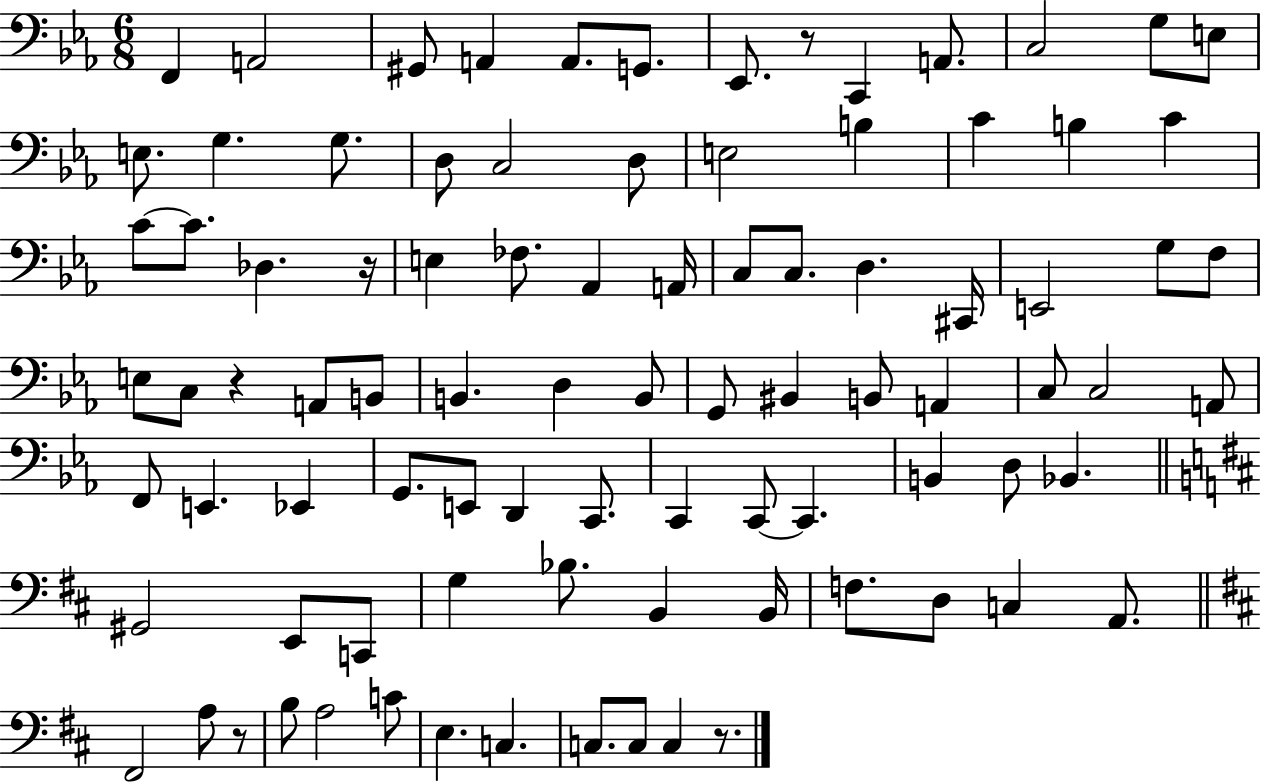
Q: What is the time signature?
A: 6/8